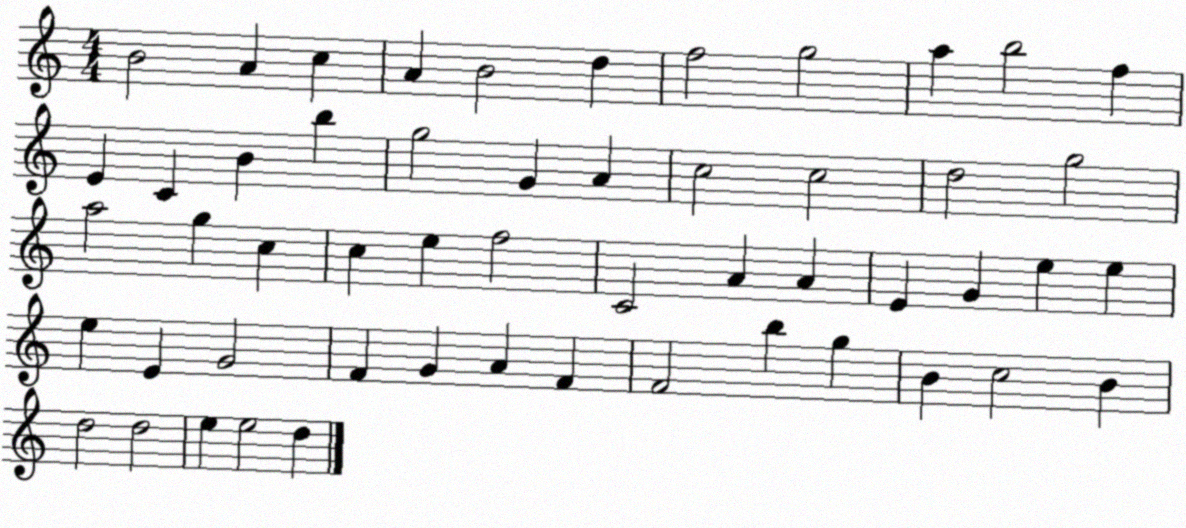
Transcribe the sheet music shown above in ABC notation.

X:1
T:
M:4/4
L:1/8
K:C
B4 A2 c2 | A2 B4 d2 | f4 g4 | a2 b4 f2 |
E2 C2 B2 b2 | g4 G2 A2 | c4 c4 | d4 g4 |
a4 g2 c2 | c2 e2 f4 | C4 A2 A2 | E2 G2 e2 e2 |
e2 E2 G4 | F2 G2 A2 F2 | F4 b2 g2 | B2 c4 B2 |
d4 d4 | e2 e4 d2 |]